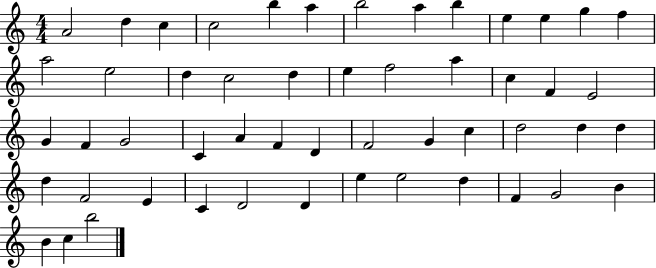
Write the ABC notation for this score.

X:1
T:
M:4/4
L:1/8
K:C
A4 d2 c2 | c4 b2 a2 | b4 a2 b2 | e2 e2 g2 f2 |
a4 e4 | d2 c4 d2 | e2 f4 a2 | c2 F2 E4 |
G2 F2 G4 | C2 A2 F2 D2 | F4 G2 c2 | d4 d2 d2 |
d2 F4 E2 | C2 D4 D2 | e2 e4 d2 | F2 G4 B2 |
B2 c2 b4 |]